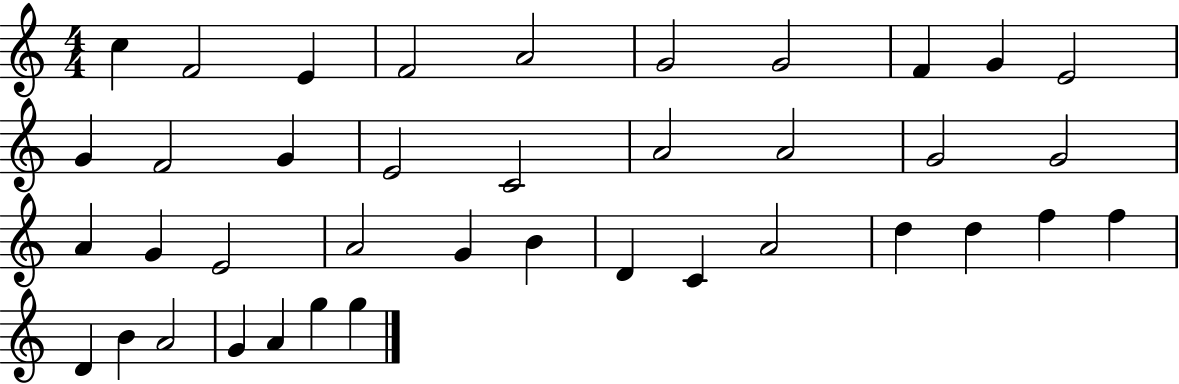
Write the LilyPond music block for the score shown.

{
  \clef treble
  \numericTimeSignature
  \time 4/4
  \key c \major
  c''4 f'2 e'4 | f'2 a'2 | g'2 g'2 | f'4 g'4 e'2 | \break g'4 f'2 g'4 | e'2 c'2 | a'2 a'2 | g'2 g'2 | \break a'4 g'4 e'2 | a'2 g'4 b'4 | d'4 c'4 a'2 | d''4 d''4 f''4 f''4 | \break d'4 b'4 a'2 | g'4 a'4 g''4 g''4 | \bar "|."
}